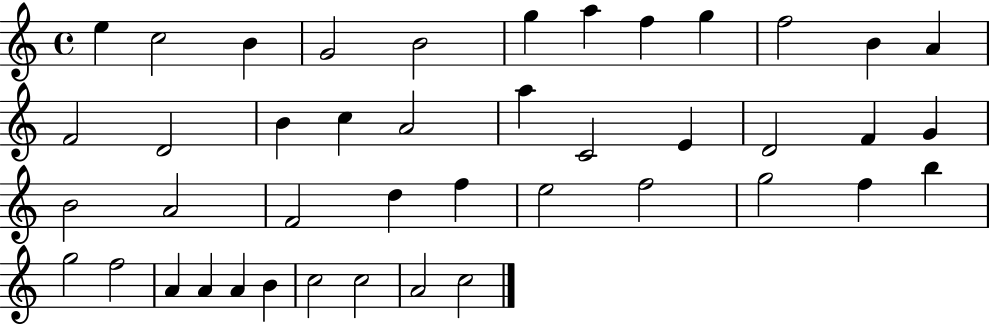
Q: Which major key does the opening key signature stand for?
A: C major